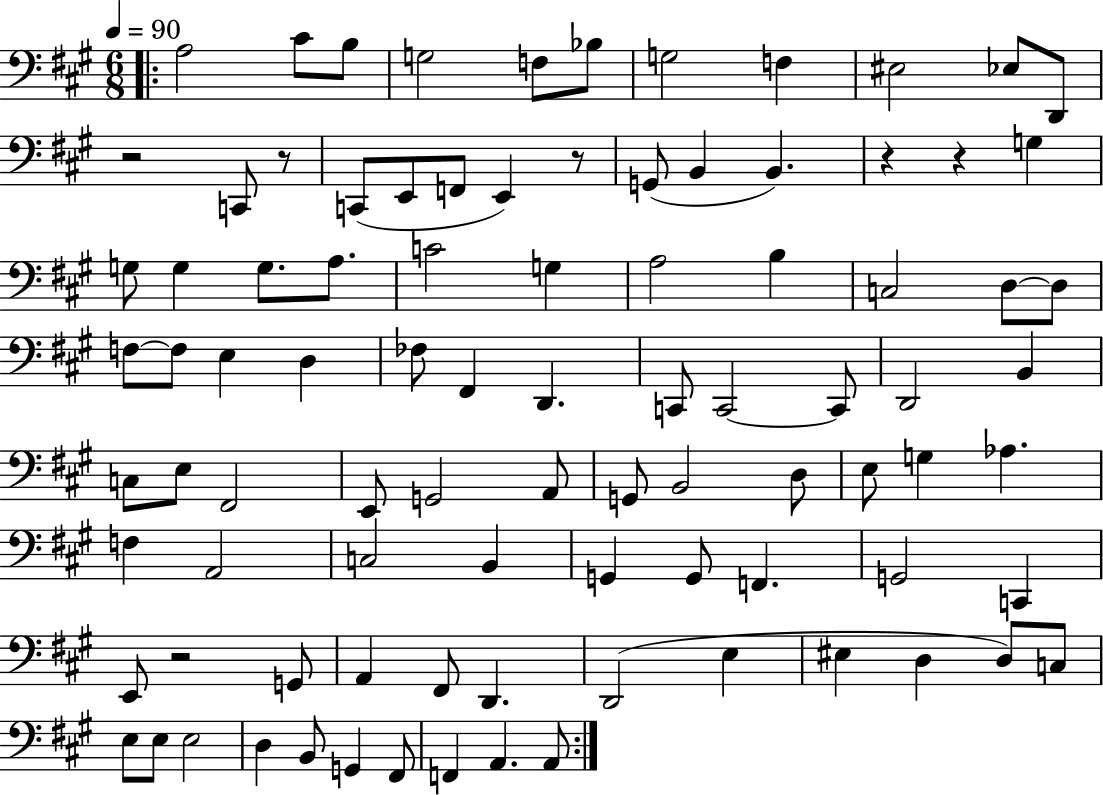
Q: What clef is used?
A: bass